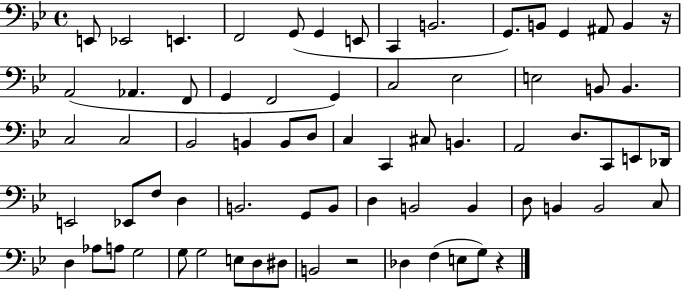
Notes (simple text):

E2/e Eb2/h E2/q. F2/h G2/e G2/q E2/e C2/q B2/h. G2/e. B2/e G2/q A#2/e B2/q R/s A2/h Ab2/q. F2/e G2/q F2/h G2/q C3/h Eb3/h E3/h B2/e B2/q. C3/h C3/h Bb2/h B2/q B2/e D3/e C3/q C2/q C#3/e B2/q. A2/h D3/e. C2/e E2/e Db2/s E2/h Eb2/e F3/e D3/q B2/h. G2/e B2/e D3/q B2/h B2/q D3/e B2/q B2/h C3/e D3/q Ab3/e A3/e G3/h G3/e G3/h E3/e D3/e D#3/e B2/h R/h Db3/q F3/q E3/e G3/e R/q